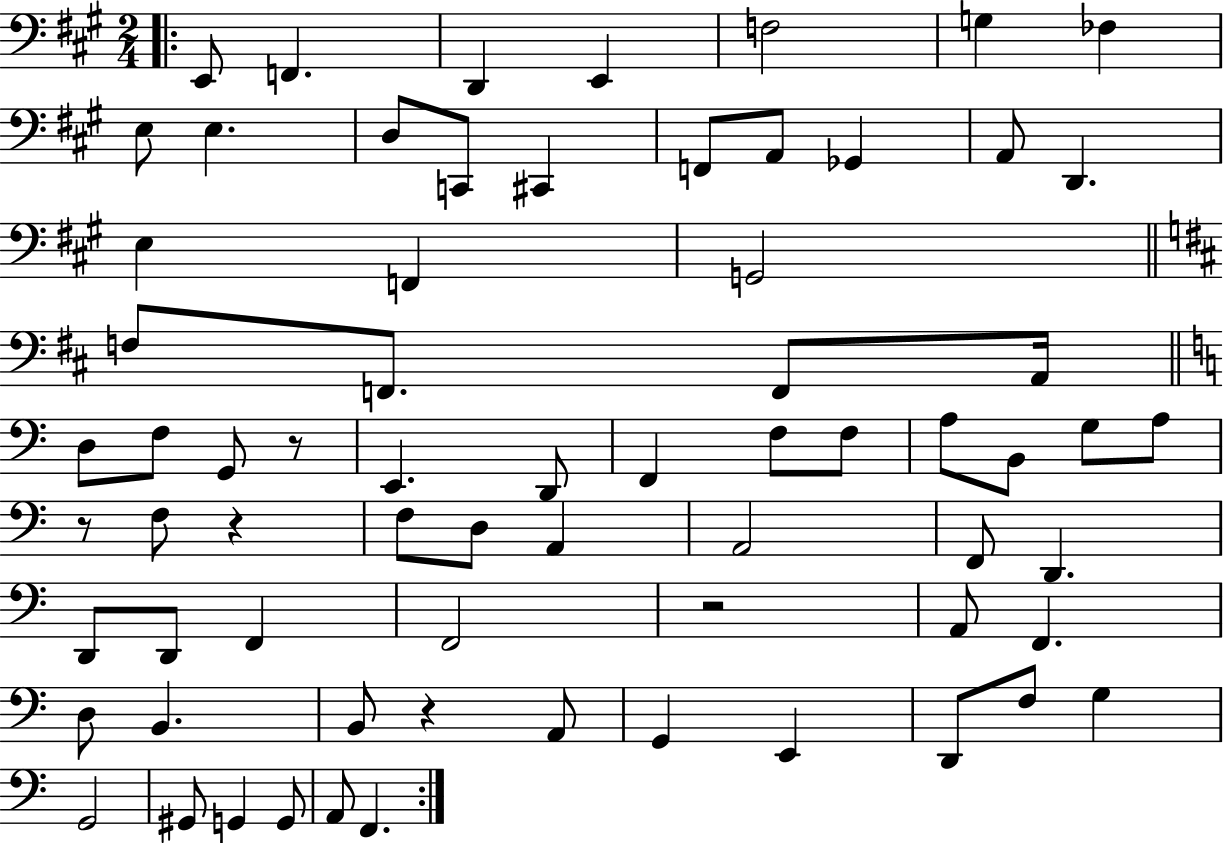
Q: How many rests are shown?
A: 5